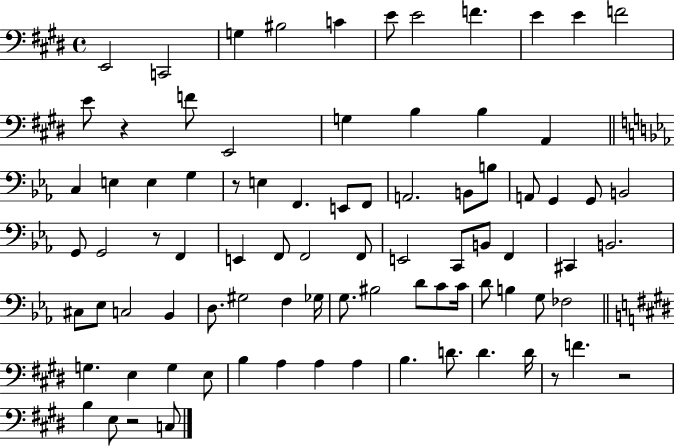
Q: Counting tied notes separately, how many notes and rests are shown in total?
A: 85